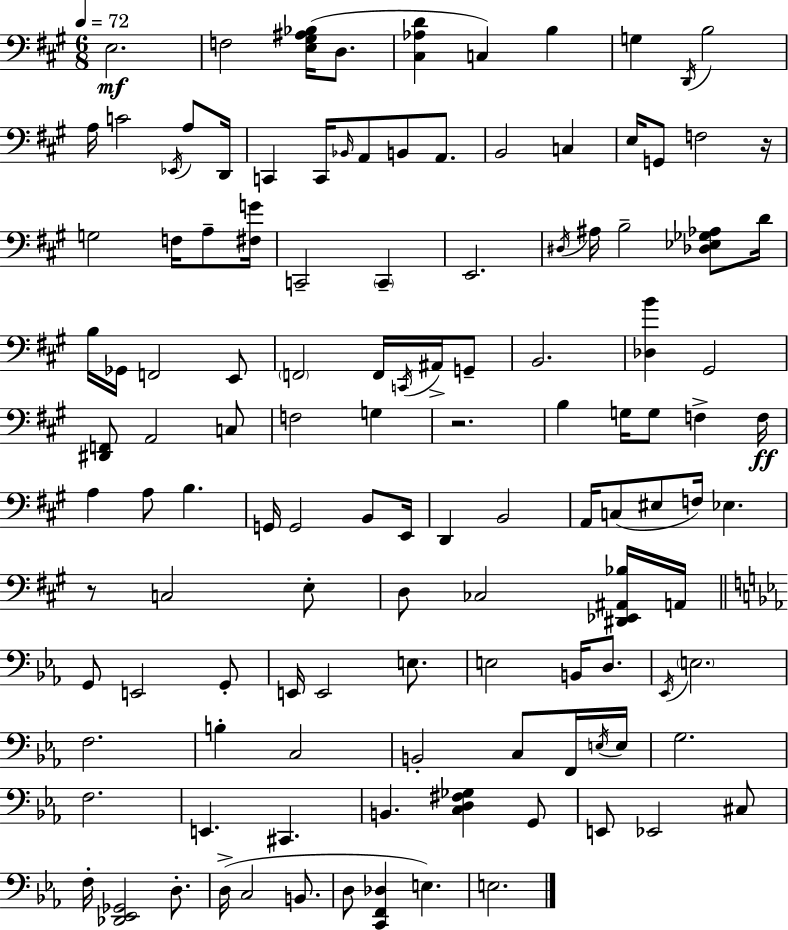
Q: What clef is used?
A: bass